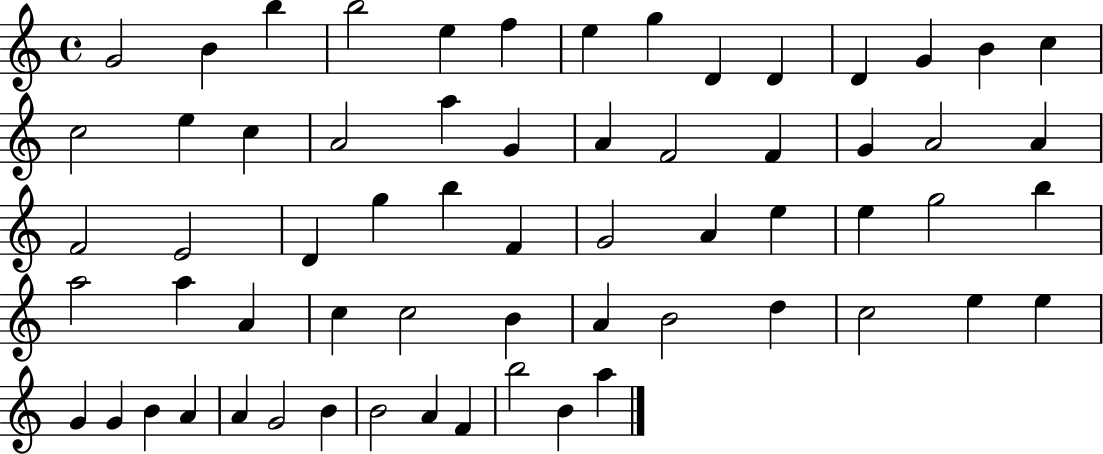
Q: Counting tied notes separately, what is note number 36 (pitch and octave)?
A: E5